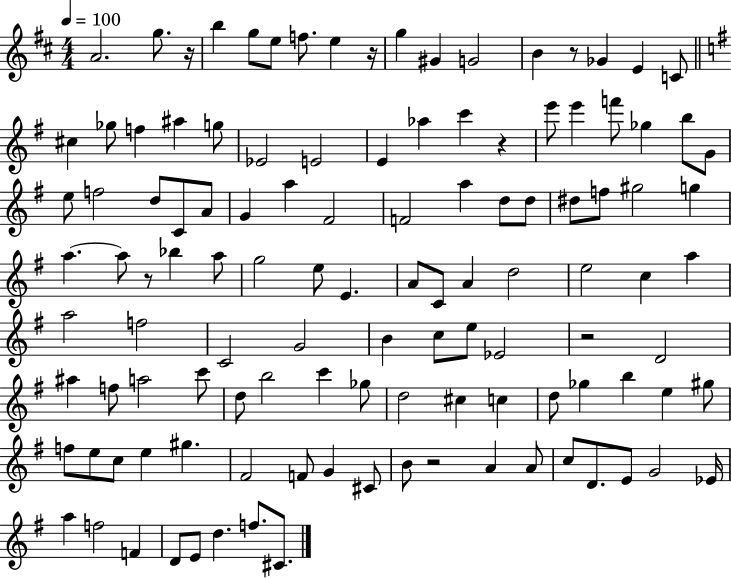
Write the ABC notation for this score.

X:1
T:
M:4/4
L:1/8
Q:1/4=100
K:D
A6 g3/2 z/2 | b2 g e =f3/2 e2 z/2 | g2 ^G2 =G4 | B2 z _G2 E2 =C ||
K:G
^c2 _g =f2 ^a2 =g | _E4 =E4 | E2 _a2 c'2 z2 | e' e'2 =f' _g2 b =G |
e =f4 d C A | G2 a2 F4 | =F4 a2 d d | ^d =f ^g4 =g2 |
a3- a z _b2 a | g4 e E3 | A C A2 d4 | e4 c2 a2 |
a4 =f4 | C4 G4 | B2 c e _E4 | z4 D4 |
^a2 =f =a4 c' | d b4 c'2 _g | d4 ^c2 =c2 | d _g2 b2 e2 ^g |
=f e c e2 ^g3 | F4 =F G2 ^C | B z4 A2 A | c D3/2 E G4 _E/2 |
a2 =f4 =F2 | D E d3 =f3/2 ^C3/2 |]